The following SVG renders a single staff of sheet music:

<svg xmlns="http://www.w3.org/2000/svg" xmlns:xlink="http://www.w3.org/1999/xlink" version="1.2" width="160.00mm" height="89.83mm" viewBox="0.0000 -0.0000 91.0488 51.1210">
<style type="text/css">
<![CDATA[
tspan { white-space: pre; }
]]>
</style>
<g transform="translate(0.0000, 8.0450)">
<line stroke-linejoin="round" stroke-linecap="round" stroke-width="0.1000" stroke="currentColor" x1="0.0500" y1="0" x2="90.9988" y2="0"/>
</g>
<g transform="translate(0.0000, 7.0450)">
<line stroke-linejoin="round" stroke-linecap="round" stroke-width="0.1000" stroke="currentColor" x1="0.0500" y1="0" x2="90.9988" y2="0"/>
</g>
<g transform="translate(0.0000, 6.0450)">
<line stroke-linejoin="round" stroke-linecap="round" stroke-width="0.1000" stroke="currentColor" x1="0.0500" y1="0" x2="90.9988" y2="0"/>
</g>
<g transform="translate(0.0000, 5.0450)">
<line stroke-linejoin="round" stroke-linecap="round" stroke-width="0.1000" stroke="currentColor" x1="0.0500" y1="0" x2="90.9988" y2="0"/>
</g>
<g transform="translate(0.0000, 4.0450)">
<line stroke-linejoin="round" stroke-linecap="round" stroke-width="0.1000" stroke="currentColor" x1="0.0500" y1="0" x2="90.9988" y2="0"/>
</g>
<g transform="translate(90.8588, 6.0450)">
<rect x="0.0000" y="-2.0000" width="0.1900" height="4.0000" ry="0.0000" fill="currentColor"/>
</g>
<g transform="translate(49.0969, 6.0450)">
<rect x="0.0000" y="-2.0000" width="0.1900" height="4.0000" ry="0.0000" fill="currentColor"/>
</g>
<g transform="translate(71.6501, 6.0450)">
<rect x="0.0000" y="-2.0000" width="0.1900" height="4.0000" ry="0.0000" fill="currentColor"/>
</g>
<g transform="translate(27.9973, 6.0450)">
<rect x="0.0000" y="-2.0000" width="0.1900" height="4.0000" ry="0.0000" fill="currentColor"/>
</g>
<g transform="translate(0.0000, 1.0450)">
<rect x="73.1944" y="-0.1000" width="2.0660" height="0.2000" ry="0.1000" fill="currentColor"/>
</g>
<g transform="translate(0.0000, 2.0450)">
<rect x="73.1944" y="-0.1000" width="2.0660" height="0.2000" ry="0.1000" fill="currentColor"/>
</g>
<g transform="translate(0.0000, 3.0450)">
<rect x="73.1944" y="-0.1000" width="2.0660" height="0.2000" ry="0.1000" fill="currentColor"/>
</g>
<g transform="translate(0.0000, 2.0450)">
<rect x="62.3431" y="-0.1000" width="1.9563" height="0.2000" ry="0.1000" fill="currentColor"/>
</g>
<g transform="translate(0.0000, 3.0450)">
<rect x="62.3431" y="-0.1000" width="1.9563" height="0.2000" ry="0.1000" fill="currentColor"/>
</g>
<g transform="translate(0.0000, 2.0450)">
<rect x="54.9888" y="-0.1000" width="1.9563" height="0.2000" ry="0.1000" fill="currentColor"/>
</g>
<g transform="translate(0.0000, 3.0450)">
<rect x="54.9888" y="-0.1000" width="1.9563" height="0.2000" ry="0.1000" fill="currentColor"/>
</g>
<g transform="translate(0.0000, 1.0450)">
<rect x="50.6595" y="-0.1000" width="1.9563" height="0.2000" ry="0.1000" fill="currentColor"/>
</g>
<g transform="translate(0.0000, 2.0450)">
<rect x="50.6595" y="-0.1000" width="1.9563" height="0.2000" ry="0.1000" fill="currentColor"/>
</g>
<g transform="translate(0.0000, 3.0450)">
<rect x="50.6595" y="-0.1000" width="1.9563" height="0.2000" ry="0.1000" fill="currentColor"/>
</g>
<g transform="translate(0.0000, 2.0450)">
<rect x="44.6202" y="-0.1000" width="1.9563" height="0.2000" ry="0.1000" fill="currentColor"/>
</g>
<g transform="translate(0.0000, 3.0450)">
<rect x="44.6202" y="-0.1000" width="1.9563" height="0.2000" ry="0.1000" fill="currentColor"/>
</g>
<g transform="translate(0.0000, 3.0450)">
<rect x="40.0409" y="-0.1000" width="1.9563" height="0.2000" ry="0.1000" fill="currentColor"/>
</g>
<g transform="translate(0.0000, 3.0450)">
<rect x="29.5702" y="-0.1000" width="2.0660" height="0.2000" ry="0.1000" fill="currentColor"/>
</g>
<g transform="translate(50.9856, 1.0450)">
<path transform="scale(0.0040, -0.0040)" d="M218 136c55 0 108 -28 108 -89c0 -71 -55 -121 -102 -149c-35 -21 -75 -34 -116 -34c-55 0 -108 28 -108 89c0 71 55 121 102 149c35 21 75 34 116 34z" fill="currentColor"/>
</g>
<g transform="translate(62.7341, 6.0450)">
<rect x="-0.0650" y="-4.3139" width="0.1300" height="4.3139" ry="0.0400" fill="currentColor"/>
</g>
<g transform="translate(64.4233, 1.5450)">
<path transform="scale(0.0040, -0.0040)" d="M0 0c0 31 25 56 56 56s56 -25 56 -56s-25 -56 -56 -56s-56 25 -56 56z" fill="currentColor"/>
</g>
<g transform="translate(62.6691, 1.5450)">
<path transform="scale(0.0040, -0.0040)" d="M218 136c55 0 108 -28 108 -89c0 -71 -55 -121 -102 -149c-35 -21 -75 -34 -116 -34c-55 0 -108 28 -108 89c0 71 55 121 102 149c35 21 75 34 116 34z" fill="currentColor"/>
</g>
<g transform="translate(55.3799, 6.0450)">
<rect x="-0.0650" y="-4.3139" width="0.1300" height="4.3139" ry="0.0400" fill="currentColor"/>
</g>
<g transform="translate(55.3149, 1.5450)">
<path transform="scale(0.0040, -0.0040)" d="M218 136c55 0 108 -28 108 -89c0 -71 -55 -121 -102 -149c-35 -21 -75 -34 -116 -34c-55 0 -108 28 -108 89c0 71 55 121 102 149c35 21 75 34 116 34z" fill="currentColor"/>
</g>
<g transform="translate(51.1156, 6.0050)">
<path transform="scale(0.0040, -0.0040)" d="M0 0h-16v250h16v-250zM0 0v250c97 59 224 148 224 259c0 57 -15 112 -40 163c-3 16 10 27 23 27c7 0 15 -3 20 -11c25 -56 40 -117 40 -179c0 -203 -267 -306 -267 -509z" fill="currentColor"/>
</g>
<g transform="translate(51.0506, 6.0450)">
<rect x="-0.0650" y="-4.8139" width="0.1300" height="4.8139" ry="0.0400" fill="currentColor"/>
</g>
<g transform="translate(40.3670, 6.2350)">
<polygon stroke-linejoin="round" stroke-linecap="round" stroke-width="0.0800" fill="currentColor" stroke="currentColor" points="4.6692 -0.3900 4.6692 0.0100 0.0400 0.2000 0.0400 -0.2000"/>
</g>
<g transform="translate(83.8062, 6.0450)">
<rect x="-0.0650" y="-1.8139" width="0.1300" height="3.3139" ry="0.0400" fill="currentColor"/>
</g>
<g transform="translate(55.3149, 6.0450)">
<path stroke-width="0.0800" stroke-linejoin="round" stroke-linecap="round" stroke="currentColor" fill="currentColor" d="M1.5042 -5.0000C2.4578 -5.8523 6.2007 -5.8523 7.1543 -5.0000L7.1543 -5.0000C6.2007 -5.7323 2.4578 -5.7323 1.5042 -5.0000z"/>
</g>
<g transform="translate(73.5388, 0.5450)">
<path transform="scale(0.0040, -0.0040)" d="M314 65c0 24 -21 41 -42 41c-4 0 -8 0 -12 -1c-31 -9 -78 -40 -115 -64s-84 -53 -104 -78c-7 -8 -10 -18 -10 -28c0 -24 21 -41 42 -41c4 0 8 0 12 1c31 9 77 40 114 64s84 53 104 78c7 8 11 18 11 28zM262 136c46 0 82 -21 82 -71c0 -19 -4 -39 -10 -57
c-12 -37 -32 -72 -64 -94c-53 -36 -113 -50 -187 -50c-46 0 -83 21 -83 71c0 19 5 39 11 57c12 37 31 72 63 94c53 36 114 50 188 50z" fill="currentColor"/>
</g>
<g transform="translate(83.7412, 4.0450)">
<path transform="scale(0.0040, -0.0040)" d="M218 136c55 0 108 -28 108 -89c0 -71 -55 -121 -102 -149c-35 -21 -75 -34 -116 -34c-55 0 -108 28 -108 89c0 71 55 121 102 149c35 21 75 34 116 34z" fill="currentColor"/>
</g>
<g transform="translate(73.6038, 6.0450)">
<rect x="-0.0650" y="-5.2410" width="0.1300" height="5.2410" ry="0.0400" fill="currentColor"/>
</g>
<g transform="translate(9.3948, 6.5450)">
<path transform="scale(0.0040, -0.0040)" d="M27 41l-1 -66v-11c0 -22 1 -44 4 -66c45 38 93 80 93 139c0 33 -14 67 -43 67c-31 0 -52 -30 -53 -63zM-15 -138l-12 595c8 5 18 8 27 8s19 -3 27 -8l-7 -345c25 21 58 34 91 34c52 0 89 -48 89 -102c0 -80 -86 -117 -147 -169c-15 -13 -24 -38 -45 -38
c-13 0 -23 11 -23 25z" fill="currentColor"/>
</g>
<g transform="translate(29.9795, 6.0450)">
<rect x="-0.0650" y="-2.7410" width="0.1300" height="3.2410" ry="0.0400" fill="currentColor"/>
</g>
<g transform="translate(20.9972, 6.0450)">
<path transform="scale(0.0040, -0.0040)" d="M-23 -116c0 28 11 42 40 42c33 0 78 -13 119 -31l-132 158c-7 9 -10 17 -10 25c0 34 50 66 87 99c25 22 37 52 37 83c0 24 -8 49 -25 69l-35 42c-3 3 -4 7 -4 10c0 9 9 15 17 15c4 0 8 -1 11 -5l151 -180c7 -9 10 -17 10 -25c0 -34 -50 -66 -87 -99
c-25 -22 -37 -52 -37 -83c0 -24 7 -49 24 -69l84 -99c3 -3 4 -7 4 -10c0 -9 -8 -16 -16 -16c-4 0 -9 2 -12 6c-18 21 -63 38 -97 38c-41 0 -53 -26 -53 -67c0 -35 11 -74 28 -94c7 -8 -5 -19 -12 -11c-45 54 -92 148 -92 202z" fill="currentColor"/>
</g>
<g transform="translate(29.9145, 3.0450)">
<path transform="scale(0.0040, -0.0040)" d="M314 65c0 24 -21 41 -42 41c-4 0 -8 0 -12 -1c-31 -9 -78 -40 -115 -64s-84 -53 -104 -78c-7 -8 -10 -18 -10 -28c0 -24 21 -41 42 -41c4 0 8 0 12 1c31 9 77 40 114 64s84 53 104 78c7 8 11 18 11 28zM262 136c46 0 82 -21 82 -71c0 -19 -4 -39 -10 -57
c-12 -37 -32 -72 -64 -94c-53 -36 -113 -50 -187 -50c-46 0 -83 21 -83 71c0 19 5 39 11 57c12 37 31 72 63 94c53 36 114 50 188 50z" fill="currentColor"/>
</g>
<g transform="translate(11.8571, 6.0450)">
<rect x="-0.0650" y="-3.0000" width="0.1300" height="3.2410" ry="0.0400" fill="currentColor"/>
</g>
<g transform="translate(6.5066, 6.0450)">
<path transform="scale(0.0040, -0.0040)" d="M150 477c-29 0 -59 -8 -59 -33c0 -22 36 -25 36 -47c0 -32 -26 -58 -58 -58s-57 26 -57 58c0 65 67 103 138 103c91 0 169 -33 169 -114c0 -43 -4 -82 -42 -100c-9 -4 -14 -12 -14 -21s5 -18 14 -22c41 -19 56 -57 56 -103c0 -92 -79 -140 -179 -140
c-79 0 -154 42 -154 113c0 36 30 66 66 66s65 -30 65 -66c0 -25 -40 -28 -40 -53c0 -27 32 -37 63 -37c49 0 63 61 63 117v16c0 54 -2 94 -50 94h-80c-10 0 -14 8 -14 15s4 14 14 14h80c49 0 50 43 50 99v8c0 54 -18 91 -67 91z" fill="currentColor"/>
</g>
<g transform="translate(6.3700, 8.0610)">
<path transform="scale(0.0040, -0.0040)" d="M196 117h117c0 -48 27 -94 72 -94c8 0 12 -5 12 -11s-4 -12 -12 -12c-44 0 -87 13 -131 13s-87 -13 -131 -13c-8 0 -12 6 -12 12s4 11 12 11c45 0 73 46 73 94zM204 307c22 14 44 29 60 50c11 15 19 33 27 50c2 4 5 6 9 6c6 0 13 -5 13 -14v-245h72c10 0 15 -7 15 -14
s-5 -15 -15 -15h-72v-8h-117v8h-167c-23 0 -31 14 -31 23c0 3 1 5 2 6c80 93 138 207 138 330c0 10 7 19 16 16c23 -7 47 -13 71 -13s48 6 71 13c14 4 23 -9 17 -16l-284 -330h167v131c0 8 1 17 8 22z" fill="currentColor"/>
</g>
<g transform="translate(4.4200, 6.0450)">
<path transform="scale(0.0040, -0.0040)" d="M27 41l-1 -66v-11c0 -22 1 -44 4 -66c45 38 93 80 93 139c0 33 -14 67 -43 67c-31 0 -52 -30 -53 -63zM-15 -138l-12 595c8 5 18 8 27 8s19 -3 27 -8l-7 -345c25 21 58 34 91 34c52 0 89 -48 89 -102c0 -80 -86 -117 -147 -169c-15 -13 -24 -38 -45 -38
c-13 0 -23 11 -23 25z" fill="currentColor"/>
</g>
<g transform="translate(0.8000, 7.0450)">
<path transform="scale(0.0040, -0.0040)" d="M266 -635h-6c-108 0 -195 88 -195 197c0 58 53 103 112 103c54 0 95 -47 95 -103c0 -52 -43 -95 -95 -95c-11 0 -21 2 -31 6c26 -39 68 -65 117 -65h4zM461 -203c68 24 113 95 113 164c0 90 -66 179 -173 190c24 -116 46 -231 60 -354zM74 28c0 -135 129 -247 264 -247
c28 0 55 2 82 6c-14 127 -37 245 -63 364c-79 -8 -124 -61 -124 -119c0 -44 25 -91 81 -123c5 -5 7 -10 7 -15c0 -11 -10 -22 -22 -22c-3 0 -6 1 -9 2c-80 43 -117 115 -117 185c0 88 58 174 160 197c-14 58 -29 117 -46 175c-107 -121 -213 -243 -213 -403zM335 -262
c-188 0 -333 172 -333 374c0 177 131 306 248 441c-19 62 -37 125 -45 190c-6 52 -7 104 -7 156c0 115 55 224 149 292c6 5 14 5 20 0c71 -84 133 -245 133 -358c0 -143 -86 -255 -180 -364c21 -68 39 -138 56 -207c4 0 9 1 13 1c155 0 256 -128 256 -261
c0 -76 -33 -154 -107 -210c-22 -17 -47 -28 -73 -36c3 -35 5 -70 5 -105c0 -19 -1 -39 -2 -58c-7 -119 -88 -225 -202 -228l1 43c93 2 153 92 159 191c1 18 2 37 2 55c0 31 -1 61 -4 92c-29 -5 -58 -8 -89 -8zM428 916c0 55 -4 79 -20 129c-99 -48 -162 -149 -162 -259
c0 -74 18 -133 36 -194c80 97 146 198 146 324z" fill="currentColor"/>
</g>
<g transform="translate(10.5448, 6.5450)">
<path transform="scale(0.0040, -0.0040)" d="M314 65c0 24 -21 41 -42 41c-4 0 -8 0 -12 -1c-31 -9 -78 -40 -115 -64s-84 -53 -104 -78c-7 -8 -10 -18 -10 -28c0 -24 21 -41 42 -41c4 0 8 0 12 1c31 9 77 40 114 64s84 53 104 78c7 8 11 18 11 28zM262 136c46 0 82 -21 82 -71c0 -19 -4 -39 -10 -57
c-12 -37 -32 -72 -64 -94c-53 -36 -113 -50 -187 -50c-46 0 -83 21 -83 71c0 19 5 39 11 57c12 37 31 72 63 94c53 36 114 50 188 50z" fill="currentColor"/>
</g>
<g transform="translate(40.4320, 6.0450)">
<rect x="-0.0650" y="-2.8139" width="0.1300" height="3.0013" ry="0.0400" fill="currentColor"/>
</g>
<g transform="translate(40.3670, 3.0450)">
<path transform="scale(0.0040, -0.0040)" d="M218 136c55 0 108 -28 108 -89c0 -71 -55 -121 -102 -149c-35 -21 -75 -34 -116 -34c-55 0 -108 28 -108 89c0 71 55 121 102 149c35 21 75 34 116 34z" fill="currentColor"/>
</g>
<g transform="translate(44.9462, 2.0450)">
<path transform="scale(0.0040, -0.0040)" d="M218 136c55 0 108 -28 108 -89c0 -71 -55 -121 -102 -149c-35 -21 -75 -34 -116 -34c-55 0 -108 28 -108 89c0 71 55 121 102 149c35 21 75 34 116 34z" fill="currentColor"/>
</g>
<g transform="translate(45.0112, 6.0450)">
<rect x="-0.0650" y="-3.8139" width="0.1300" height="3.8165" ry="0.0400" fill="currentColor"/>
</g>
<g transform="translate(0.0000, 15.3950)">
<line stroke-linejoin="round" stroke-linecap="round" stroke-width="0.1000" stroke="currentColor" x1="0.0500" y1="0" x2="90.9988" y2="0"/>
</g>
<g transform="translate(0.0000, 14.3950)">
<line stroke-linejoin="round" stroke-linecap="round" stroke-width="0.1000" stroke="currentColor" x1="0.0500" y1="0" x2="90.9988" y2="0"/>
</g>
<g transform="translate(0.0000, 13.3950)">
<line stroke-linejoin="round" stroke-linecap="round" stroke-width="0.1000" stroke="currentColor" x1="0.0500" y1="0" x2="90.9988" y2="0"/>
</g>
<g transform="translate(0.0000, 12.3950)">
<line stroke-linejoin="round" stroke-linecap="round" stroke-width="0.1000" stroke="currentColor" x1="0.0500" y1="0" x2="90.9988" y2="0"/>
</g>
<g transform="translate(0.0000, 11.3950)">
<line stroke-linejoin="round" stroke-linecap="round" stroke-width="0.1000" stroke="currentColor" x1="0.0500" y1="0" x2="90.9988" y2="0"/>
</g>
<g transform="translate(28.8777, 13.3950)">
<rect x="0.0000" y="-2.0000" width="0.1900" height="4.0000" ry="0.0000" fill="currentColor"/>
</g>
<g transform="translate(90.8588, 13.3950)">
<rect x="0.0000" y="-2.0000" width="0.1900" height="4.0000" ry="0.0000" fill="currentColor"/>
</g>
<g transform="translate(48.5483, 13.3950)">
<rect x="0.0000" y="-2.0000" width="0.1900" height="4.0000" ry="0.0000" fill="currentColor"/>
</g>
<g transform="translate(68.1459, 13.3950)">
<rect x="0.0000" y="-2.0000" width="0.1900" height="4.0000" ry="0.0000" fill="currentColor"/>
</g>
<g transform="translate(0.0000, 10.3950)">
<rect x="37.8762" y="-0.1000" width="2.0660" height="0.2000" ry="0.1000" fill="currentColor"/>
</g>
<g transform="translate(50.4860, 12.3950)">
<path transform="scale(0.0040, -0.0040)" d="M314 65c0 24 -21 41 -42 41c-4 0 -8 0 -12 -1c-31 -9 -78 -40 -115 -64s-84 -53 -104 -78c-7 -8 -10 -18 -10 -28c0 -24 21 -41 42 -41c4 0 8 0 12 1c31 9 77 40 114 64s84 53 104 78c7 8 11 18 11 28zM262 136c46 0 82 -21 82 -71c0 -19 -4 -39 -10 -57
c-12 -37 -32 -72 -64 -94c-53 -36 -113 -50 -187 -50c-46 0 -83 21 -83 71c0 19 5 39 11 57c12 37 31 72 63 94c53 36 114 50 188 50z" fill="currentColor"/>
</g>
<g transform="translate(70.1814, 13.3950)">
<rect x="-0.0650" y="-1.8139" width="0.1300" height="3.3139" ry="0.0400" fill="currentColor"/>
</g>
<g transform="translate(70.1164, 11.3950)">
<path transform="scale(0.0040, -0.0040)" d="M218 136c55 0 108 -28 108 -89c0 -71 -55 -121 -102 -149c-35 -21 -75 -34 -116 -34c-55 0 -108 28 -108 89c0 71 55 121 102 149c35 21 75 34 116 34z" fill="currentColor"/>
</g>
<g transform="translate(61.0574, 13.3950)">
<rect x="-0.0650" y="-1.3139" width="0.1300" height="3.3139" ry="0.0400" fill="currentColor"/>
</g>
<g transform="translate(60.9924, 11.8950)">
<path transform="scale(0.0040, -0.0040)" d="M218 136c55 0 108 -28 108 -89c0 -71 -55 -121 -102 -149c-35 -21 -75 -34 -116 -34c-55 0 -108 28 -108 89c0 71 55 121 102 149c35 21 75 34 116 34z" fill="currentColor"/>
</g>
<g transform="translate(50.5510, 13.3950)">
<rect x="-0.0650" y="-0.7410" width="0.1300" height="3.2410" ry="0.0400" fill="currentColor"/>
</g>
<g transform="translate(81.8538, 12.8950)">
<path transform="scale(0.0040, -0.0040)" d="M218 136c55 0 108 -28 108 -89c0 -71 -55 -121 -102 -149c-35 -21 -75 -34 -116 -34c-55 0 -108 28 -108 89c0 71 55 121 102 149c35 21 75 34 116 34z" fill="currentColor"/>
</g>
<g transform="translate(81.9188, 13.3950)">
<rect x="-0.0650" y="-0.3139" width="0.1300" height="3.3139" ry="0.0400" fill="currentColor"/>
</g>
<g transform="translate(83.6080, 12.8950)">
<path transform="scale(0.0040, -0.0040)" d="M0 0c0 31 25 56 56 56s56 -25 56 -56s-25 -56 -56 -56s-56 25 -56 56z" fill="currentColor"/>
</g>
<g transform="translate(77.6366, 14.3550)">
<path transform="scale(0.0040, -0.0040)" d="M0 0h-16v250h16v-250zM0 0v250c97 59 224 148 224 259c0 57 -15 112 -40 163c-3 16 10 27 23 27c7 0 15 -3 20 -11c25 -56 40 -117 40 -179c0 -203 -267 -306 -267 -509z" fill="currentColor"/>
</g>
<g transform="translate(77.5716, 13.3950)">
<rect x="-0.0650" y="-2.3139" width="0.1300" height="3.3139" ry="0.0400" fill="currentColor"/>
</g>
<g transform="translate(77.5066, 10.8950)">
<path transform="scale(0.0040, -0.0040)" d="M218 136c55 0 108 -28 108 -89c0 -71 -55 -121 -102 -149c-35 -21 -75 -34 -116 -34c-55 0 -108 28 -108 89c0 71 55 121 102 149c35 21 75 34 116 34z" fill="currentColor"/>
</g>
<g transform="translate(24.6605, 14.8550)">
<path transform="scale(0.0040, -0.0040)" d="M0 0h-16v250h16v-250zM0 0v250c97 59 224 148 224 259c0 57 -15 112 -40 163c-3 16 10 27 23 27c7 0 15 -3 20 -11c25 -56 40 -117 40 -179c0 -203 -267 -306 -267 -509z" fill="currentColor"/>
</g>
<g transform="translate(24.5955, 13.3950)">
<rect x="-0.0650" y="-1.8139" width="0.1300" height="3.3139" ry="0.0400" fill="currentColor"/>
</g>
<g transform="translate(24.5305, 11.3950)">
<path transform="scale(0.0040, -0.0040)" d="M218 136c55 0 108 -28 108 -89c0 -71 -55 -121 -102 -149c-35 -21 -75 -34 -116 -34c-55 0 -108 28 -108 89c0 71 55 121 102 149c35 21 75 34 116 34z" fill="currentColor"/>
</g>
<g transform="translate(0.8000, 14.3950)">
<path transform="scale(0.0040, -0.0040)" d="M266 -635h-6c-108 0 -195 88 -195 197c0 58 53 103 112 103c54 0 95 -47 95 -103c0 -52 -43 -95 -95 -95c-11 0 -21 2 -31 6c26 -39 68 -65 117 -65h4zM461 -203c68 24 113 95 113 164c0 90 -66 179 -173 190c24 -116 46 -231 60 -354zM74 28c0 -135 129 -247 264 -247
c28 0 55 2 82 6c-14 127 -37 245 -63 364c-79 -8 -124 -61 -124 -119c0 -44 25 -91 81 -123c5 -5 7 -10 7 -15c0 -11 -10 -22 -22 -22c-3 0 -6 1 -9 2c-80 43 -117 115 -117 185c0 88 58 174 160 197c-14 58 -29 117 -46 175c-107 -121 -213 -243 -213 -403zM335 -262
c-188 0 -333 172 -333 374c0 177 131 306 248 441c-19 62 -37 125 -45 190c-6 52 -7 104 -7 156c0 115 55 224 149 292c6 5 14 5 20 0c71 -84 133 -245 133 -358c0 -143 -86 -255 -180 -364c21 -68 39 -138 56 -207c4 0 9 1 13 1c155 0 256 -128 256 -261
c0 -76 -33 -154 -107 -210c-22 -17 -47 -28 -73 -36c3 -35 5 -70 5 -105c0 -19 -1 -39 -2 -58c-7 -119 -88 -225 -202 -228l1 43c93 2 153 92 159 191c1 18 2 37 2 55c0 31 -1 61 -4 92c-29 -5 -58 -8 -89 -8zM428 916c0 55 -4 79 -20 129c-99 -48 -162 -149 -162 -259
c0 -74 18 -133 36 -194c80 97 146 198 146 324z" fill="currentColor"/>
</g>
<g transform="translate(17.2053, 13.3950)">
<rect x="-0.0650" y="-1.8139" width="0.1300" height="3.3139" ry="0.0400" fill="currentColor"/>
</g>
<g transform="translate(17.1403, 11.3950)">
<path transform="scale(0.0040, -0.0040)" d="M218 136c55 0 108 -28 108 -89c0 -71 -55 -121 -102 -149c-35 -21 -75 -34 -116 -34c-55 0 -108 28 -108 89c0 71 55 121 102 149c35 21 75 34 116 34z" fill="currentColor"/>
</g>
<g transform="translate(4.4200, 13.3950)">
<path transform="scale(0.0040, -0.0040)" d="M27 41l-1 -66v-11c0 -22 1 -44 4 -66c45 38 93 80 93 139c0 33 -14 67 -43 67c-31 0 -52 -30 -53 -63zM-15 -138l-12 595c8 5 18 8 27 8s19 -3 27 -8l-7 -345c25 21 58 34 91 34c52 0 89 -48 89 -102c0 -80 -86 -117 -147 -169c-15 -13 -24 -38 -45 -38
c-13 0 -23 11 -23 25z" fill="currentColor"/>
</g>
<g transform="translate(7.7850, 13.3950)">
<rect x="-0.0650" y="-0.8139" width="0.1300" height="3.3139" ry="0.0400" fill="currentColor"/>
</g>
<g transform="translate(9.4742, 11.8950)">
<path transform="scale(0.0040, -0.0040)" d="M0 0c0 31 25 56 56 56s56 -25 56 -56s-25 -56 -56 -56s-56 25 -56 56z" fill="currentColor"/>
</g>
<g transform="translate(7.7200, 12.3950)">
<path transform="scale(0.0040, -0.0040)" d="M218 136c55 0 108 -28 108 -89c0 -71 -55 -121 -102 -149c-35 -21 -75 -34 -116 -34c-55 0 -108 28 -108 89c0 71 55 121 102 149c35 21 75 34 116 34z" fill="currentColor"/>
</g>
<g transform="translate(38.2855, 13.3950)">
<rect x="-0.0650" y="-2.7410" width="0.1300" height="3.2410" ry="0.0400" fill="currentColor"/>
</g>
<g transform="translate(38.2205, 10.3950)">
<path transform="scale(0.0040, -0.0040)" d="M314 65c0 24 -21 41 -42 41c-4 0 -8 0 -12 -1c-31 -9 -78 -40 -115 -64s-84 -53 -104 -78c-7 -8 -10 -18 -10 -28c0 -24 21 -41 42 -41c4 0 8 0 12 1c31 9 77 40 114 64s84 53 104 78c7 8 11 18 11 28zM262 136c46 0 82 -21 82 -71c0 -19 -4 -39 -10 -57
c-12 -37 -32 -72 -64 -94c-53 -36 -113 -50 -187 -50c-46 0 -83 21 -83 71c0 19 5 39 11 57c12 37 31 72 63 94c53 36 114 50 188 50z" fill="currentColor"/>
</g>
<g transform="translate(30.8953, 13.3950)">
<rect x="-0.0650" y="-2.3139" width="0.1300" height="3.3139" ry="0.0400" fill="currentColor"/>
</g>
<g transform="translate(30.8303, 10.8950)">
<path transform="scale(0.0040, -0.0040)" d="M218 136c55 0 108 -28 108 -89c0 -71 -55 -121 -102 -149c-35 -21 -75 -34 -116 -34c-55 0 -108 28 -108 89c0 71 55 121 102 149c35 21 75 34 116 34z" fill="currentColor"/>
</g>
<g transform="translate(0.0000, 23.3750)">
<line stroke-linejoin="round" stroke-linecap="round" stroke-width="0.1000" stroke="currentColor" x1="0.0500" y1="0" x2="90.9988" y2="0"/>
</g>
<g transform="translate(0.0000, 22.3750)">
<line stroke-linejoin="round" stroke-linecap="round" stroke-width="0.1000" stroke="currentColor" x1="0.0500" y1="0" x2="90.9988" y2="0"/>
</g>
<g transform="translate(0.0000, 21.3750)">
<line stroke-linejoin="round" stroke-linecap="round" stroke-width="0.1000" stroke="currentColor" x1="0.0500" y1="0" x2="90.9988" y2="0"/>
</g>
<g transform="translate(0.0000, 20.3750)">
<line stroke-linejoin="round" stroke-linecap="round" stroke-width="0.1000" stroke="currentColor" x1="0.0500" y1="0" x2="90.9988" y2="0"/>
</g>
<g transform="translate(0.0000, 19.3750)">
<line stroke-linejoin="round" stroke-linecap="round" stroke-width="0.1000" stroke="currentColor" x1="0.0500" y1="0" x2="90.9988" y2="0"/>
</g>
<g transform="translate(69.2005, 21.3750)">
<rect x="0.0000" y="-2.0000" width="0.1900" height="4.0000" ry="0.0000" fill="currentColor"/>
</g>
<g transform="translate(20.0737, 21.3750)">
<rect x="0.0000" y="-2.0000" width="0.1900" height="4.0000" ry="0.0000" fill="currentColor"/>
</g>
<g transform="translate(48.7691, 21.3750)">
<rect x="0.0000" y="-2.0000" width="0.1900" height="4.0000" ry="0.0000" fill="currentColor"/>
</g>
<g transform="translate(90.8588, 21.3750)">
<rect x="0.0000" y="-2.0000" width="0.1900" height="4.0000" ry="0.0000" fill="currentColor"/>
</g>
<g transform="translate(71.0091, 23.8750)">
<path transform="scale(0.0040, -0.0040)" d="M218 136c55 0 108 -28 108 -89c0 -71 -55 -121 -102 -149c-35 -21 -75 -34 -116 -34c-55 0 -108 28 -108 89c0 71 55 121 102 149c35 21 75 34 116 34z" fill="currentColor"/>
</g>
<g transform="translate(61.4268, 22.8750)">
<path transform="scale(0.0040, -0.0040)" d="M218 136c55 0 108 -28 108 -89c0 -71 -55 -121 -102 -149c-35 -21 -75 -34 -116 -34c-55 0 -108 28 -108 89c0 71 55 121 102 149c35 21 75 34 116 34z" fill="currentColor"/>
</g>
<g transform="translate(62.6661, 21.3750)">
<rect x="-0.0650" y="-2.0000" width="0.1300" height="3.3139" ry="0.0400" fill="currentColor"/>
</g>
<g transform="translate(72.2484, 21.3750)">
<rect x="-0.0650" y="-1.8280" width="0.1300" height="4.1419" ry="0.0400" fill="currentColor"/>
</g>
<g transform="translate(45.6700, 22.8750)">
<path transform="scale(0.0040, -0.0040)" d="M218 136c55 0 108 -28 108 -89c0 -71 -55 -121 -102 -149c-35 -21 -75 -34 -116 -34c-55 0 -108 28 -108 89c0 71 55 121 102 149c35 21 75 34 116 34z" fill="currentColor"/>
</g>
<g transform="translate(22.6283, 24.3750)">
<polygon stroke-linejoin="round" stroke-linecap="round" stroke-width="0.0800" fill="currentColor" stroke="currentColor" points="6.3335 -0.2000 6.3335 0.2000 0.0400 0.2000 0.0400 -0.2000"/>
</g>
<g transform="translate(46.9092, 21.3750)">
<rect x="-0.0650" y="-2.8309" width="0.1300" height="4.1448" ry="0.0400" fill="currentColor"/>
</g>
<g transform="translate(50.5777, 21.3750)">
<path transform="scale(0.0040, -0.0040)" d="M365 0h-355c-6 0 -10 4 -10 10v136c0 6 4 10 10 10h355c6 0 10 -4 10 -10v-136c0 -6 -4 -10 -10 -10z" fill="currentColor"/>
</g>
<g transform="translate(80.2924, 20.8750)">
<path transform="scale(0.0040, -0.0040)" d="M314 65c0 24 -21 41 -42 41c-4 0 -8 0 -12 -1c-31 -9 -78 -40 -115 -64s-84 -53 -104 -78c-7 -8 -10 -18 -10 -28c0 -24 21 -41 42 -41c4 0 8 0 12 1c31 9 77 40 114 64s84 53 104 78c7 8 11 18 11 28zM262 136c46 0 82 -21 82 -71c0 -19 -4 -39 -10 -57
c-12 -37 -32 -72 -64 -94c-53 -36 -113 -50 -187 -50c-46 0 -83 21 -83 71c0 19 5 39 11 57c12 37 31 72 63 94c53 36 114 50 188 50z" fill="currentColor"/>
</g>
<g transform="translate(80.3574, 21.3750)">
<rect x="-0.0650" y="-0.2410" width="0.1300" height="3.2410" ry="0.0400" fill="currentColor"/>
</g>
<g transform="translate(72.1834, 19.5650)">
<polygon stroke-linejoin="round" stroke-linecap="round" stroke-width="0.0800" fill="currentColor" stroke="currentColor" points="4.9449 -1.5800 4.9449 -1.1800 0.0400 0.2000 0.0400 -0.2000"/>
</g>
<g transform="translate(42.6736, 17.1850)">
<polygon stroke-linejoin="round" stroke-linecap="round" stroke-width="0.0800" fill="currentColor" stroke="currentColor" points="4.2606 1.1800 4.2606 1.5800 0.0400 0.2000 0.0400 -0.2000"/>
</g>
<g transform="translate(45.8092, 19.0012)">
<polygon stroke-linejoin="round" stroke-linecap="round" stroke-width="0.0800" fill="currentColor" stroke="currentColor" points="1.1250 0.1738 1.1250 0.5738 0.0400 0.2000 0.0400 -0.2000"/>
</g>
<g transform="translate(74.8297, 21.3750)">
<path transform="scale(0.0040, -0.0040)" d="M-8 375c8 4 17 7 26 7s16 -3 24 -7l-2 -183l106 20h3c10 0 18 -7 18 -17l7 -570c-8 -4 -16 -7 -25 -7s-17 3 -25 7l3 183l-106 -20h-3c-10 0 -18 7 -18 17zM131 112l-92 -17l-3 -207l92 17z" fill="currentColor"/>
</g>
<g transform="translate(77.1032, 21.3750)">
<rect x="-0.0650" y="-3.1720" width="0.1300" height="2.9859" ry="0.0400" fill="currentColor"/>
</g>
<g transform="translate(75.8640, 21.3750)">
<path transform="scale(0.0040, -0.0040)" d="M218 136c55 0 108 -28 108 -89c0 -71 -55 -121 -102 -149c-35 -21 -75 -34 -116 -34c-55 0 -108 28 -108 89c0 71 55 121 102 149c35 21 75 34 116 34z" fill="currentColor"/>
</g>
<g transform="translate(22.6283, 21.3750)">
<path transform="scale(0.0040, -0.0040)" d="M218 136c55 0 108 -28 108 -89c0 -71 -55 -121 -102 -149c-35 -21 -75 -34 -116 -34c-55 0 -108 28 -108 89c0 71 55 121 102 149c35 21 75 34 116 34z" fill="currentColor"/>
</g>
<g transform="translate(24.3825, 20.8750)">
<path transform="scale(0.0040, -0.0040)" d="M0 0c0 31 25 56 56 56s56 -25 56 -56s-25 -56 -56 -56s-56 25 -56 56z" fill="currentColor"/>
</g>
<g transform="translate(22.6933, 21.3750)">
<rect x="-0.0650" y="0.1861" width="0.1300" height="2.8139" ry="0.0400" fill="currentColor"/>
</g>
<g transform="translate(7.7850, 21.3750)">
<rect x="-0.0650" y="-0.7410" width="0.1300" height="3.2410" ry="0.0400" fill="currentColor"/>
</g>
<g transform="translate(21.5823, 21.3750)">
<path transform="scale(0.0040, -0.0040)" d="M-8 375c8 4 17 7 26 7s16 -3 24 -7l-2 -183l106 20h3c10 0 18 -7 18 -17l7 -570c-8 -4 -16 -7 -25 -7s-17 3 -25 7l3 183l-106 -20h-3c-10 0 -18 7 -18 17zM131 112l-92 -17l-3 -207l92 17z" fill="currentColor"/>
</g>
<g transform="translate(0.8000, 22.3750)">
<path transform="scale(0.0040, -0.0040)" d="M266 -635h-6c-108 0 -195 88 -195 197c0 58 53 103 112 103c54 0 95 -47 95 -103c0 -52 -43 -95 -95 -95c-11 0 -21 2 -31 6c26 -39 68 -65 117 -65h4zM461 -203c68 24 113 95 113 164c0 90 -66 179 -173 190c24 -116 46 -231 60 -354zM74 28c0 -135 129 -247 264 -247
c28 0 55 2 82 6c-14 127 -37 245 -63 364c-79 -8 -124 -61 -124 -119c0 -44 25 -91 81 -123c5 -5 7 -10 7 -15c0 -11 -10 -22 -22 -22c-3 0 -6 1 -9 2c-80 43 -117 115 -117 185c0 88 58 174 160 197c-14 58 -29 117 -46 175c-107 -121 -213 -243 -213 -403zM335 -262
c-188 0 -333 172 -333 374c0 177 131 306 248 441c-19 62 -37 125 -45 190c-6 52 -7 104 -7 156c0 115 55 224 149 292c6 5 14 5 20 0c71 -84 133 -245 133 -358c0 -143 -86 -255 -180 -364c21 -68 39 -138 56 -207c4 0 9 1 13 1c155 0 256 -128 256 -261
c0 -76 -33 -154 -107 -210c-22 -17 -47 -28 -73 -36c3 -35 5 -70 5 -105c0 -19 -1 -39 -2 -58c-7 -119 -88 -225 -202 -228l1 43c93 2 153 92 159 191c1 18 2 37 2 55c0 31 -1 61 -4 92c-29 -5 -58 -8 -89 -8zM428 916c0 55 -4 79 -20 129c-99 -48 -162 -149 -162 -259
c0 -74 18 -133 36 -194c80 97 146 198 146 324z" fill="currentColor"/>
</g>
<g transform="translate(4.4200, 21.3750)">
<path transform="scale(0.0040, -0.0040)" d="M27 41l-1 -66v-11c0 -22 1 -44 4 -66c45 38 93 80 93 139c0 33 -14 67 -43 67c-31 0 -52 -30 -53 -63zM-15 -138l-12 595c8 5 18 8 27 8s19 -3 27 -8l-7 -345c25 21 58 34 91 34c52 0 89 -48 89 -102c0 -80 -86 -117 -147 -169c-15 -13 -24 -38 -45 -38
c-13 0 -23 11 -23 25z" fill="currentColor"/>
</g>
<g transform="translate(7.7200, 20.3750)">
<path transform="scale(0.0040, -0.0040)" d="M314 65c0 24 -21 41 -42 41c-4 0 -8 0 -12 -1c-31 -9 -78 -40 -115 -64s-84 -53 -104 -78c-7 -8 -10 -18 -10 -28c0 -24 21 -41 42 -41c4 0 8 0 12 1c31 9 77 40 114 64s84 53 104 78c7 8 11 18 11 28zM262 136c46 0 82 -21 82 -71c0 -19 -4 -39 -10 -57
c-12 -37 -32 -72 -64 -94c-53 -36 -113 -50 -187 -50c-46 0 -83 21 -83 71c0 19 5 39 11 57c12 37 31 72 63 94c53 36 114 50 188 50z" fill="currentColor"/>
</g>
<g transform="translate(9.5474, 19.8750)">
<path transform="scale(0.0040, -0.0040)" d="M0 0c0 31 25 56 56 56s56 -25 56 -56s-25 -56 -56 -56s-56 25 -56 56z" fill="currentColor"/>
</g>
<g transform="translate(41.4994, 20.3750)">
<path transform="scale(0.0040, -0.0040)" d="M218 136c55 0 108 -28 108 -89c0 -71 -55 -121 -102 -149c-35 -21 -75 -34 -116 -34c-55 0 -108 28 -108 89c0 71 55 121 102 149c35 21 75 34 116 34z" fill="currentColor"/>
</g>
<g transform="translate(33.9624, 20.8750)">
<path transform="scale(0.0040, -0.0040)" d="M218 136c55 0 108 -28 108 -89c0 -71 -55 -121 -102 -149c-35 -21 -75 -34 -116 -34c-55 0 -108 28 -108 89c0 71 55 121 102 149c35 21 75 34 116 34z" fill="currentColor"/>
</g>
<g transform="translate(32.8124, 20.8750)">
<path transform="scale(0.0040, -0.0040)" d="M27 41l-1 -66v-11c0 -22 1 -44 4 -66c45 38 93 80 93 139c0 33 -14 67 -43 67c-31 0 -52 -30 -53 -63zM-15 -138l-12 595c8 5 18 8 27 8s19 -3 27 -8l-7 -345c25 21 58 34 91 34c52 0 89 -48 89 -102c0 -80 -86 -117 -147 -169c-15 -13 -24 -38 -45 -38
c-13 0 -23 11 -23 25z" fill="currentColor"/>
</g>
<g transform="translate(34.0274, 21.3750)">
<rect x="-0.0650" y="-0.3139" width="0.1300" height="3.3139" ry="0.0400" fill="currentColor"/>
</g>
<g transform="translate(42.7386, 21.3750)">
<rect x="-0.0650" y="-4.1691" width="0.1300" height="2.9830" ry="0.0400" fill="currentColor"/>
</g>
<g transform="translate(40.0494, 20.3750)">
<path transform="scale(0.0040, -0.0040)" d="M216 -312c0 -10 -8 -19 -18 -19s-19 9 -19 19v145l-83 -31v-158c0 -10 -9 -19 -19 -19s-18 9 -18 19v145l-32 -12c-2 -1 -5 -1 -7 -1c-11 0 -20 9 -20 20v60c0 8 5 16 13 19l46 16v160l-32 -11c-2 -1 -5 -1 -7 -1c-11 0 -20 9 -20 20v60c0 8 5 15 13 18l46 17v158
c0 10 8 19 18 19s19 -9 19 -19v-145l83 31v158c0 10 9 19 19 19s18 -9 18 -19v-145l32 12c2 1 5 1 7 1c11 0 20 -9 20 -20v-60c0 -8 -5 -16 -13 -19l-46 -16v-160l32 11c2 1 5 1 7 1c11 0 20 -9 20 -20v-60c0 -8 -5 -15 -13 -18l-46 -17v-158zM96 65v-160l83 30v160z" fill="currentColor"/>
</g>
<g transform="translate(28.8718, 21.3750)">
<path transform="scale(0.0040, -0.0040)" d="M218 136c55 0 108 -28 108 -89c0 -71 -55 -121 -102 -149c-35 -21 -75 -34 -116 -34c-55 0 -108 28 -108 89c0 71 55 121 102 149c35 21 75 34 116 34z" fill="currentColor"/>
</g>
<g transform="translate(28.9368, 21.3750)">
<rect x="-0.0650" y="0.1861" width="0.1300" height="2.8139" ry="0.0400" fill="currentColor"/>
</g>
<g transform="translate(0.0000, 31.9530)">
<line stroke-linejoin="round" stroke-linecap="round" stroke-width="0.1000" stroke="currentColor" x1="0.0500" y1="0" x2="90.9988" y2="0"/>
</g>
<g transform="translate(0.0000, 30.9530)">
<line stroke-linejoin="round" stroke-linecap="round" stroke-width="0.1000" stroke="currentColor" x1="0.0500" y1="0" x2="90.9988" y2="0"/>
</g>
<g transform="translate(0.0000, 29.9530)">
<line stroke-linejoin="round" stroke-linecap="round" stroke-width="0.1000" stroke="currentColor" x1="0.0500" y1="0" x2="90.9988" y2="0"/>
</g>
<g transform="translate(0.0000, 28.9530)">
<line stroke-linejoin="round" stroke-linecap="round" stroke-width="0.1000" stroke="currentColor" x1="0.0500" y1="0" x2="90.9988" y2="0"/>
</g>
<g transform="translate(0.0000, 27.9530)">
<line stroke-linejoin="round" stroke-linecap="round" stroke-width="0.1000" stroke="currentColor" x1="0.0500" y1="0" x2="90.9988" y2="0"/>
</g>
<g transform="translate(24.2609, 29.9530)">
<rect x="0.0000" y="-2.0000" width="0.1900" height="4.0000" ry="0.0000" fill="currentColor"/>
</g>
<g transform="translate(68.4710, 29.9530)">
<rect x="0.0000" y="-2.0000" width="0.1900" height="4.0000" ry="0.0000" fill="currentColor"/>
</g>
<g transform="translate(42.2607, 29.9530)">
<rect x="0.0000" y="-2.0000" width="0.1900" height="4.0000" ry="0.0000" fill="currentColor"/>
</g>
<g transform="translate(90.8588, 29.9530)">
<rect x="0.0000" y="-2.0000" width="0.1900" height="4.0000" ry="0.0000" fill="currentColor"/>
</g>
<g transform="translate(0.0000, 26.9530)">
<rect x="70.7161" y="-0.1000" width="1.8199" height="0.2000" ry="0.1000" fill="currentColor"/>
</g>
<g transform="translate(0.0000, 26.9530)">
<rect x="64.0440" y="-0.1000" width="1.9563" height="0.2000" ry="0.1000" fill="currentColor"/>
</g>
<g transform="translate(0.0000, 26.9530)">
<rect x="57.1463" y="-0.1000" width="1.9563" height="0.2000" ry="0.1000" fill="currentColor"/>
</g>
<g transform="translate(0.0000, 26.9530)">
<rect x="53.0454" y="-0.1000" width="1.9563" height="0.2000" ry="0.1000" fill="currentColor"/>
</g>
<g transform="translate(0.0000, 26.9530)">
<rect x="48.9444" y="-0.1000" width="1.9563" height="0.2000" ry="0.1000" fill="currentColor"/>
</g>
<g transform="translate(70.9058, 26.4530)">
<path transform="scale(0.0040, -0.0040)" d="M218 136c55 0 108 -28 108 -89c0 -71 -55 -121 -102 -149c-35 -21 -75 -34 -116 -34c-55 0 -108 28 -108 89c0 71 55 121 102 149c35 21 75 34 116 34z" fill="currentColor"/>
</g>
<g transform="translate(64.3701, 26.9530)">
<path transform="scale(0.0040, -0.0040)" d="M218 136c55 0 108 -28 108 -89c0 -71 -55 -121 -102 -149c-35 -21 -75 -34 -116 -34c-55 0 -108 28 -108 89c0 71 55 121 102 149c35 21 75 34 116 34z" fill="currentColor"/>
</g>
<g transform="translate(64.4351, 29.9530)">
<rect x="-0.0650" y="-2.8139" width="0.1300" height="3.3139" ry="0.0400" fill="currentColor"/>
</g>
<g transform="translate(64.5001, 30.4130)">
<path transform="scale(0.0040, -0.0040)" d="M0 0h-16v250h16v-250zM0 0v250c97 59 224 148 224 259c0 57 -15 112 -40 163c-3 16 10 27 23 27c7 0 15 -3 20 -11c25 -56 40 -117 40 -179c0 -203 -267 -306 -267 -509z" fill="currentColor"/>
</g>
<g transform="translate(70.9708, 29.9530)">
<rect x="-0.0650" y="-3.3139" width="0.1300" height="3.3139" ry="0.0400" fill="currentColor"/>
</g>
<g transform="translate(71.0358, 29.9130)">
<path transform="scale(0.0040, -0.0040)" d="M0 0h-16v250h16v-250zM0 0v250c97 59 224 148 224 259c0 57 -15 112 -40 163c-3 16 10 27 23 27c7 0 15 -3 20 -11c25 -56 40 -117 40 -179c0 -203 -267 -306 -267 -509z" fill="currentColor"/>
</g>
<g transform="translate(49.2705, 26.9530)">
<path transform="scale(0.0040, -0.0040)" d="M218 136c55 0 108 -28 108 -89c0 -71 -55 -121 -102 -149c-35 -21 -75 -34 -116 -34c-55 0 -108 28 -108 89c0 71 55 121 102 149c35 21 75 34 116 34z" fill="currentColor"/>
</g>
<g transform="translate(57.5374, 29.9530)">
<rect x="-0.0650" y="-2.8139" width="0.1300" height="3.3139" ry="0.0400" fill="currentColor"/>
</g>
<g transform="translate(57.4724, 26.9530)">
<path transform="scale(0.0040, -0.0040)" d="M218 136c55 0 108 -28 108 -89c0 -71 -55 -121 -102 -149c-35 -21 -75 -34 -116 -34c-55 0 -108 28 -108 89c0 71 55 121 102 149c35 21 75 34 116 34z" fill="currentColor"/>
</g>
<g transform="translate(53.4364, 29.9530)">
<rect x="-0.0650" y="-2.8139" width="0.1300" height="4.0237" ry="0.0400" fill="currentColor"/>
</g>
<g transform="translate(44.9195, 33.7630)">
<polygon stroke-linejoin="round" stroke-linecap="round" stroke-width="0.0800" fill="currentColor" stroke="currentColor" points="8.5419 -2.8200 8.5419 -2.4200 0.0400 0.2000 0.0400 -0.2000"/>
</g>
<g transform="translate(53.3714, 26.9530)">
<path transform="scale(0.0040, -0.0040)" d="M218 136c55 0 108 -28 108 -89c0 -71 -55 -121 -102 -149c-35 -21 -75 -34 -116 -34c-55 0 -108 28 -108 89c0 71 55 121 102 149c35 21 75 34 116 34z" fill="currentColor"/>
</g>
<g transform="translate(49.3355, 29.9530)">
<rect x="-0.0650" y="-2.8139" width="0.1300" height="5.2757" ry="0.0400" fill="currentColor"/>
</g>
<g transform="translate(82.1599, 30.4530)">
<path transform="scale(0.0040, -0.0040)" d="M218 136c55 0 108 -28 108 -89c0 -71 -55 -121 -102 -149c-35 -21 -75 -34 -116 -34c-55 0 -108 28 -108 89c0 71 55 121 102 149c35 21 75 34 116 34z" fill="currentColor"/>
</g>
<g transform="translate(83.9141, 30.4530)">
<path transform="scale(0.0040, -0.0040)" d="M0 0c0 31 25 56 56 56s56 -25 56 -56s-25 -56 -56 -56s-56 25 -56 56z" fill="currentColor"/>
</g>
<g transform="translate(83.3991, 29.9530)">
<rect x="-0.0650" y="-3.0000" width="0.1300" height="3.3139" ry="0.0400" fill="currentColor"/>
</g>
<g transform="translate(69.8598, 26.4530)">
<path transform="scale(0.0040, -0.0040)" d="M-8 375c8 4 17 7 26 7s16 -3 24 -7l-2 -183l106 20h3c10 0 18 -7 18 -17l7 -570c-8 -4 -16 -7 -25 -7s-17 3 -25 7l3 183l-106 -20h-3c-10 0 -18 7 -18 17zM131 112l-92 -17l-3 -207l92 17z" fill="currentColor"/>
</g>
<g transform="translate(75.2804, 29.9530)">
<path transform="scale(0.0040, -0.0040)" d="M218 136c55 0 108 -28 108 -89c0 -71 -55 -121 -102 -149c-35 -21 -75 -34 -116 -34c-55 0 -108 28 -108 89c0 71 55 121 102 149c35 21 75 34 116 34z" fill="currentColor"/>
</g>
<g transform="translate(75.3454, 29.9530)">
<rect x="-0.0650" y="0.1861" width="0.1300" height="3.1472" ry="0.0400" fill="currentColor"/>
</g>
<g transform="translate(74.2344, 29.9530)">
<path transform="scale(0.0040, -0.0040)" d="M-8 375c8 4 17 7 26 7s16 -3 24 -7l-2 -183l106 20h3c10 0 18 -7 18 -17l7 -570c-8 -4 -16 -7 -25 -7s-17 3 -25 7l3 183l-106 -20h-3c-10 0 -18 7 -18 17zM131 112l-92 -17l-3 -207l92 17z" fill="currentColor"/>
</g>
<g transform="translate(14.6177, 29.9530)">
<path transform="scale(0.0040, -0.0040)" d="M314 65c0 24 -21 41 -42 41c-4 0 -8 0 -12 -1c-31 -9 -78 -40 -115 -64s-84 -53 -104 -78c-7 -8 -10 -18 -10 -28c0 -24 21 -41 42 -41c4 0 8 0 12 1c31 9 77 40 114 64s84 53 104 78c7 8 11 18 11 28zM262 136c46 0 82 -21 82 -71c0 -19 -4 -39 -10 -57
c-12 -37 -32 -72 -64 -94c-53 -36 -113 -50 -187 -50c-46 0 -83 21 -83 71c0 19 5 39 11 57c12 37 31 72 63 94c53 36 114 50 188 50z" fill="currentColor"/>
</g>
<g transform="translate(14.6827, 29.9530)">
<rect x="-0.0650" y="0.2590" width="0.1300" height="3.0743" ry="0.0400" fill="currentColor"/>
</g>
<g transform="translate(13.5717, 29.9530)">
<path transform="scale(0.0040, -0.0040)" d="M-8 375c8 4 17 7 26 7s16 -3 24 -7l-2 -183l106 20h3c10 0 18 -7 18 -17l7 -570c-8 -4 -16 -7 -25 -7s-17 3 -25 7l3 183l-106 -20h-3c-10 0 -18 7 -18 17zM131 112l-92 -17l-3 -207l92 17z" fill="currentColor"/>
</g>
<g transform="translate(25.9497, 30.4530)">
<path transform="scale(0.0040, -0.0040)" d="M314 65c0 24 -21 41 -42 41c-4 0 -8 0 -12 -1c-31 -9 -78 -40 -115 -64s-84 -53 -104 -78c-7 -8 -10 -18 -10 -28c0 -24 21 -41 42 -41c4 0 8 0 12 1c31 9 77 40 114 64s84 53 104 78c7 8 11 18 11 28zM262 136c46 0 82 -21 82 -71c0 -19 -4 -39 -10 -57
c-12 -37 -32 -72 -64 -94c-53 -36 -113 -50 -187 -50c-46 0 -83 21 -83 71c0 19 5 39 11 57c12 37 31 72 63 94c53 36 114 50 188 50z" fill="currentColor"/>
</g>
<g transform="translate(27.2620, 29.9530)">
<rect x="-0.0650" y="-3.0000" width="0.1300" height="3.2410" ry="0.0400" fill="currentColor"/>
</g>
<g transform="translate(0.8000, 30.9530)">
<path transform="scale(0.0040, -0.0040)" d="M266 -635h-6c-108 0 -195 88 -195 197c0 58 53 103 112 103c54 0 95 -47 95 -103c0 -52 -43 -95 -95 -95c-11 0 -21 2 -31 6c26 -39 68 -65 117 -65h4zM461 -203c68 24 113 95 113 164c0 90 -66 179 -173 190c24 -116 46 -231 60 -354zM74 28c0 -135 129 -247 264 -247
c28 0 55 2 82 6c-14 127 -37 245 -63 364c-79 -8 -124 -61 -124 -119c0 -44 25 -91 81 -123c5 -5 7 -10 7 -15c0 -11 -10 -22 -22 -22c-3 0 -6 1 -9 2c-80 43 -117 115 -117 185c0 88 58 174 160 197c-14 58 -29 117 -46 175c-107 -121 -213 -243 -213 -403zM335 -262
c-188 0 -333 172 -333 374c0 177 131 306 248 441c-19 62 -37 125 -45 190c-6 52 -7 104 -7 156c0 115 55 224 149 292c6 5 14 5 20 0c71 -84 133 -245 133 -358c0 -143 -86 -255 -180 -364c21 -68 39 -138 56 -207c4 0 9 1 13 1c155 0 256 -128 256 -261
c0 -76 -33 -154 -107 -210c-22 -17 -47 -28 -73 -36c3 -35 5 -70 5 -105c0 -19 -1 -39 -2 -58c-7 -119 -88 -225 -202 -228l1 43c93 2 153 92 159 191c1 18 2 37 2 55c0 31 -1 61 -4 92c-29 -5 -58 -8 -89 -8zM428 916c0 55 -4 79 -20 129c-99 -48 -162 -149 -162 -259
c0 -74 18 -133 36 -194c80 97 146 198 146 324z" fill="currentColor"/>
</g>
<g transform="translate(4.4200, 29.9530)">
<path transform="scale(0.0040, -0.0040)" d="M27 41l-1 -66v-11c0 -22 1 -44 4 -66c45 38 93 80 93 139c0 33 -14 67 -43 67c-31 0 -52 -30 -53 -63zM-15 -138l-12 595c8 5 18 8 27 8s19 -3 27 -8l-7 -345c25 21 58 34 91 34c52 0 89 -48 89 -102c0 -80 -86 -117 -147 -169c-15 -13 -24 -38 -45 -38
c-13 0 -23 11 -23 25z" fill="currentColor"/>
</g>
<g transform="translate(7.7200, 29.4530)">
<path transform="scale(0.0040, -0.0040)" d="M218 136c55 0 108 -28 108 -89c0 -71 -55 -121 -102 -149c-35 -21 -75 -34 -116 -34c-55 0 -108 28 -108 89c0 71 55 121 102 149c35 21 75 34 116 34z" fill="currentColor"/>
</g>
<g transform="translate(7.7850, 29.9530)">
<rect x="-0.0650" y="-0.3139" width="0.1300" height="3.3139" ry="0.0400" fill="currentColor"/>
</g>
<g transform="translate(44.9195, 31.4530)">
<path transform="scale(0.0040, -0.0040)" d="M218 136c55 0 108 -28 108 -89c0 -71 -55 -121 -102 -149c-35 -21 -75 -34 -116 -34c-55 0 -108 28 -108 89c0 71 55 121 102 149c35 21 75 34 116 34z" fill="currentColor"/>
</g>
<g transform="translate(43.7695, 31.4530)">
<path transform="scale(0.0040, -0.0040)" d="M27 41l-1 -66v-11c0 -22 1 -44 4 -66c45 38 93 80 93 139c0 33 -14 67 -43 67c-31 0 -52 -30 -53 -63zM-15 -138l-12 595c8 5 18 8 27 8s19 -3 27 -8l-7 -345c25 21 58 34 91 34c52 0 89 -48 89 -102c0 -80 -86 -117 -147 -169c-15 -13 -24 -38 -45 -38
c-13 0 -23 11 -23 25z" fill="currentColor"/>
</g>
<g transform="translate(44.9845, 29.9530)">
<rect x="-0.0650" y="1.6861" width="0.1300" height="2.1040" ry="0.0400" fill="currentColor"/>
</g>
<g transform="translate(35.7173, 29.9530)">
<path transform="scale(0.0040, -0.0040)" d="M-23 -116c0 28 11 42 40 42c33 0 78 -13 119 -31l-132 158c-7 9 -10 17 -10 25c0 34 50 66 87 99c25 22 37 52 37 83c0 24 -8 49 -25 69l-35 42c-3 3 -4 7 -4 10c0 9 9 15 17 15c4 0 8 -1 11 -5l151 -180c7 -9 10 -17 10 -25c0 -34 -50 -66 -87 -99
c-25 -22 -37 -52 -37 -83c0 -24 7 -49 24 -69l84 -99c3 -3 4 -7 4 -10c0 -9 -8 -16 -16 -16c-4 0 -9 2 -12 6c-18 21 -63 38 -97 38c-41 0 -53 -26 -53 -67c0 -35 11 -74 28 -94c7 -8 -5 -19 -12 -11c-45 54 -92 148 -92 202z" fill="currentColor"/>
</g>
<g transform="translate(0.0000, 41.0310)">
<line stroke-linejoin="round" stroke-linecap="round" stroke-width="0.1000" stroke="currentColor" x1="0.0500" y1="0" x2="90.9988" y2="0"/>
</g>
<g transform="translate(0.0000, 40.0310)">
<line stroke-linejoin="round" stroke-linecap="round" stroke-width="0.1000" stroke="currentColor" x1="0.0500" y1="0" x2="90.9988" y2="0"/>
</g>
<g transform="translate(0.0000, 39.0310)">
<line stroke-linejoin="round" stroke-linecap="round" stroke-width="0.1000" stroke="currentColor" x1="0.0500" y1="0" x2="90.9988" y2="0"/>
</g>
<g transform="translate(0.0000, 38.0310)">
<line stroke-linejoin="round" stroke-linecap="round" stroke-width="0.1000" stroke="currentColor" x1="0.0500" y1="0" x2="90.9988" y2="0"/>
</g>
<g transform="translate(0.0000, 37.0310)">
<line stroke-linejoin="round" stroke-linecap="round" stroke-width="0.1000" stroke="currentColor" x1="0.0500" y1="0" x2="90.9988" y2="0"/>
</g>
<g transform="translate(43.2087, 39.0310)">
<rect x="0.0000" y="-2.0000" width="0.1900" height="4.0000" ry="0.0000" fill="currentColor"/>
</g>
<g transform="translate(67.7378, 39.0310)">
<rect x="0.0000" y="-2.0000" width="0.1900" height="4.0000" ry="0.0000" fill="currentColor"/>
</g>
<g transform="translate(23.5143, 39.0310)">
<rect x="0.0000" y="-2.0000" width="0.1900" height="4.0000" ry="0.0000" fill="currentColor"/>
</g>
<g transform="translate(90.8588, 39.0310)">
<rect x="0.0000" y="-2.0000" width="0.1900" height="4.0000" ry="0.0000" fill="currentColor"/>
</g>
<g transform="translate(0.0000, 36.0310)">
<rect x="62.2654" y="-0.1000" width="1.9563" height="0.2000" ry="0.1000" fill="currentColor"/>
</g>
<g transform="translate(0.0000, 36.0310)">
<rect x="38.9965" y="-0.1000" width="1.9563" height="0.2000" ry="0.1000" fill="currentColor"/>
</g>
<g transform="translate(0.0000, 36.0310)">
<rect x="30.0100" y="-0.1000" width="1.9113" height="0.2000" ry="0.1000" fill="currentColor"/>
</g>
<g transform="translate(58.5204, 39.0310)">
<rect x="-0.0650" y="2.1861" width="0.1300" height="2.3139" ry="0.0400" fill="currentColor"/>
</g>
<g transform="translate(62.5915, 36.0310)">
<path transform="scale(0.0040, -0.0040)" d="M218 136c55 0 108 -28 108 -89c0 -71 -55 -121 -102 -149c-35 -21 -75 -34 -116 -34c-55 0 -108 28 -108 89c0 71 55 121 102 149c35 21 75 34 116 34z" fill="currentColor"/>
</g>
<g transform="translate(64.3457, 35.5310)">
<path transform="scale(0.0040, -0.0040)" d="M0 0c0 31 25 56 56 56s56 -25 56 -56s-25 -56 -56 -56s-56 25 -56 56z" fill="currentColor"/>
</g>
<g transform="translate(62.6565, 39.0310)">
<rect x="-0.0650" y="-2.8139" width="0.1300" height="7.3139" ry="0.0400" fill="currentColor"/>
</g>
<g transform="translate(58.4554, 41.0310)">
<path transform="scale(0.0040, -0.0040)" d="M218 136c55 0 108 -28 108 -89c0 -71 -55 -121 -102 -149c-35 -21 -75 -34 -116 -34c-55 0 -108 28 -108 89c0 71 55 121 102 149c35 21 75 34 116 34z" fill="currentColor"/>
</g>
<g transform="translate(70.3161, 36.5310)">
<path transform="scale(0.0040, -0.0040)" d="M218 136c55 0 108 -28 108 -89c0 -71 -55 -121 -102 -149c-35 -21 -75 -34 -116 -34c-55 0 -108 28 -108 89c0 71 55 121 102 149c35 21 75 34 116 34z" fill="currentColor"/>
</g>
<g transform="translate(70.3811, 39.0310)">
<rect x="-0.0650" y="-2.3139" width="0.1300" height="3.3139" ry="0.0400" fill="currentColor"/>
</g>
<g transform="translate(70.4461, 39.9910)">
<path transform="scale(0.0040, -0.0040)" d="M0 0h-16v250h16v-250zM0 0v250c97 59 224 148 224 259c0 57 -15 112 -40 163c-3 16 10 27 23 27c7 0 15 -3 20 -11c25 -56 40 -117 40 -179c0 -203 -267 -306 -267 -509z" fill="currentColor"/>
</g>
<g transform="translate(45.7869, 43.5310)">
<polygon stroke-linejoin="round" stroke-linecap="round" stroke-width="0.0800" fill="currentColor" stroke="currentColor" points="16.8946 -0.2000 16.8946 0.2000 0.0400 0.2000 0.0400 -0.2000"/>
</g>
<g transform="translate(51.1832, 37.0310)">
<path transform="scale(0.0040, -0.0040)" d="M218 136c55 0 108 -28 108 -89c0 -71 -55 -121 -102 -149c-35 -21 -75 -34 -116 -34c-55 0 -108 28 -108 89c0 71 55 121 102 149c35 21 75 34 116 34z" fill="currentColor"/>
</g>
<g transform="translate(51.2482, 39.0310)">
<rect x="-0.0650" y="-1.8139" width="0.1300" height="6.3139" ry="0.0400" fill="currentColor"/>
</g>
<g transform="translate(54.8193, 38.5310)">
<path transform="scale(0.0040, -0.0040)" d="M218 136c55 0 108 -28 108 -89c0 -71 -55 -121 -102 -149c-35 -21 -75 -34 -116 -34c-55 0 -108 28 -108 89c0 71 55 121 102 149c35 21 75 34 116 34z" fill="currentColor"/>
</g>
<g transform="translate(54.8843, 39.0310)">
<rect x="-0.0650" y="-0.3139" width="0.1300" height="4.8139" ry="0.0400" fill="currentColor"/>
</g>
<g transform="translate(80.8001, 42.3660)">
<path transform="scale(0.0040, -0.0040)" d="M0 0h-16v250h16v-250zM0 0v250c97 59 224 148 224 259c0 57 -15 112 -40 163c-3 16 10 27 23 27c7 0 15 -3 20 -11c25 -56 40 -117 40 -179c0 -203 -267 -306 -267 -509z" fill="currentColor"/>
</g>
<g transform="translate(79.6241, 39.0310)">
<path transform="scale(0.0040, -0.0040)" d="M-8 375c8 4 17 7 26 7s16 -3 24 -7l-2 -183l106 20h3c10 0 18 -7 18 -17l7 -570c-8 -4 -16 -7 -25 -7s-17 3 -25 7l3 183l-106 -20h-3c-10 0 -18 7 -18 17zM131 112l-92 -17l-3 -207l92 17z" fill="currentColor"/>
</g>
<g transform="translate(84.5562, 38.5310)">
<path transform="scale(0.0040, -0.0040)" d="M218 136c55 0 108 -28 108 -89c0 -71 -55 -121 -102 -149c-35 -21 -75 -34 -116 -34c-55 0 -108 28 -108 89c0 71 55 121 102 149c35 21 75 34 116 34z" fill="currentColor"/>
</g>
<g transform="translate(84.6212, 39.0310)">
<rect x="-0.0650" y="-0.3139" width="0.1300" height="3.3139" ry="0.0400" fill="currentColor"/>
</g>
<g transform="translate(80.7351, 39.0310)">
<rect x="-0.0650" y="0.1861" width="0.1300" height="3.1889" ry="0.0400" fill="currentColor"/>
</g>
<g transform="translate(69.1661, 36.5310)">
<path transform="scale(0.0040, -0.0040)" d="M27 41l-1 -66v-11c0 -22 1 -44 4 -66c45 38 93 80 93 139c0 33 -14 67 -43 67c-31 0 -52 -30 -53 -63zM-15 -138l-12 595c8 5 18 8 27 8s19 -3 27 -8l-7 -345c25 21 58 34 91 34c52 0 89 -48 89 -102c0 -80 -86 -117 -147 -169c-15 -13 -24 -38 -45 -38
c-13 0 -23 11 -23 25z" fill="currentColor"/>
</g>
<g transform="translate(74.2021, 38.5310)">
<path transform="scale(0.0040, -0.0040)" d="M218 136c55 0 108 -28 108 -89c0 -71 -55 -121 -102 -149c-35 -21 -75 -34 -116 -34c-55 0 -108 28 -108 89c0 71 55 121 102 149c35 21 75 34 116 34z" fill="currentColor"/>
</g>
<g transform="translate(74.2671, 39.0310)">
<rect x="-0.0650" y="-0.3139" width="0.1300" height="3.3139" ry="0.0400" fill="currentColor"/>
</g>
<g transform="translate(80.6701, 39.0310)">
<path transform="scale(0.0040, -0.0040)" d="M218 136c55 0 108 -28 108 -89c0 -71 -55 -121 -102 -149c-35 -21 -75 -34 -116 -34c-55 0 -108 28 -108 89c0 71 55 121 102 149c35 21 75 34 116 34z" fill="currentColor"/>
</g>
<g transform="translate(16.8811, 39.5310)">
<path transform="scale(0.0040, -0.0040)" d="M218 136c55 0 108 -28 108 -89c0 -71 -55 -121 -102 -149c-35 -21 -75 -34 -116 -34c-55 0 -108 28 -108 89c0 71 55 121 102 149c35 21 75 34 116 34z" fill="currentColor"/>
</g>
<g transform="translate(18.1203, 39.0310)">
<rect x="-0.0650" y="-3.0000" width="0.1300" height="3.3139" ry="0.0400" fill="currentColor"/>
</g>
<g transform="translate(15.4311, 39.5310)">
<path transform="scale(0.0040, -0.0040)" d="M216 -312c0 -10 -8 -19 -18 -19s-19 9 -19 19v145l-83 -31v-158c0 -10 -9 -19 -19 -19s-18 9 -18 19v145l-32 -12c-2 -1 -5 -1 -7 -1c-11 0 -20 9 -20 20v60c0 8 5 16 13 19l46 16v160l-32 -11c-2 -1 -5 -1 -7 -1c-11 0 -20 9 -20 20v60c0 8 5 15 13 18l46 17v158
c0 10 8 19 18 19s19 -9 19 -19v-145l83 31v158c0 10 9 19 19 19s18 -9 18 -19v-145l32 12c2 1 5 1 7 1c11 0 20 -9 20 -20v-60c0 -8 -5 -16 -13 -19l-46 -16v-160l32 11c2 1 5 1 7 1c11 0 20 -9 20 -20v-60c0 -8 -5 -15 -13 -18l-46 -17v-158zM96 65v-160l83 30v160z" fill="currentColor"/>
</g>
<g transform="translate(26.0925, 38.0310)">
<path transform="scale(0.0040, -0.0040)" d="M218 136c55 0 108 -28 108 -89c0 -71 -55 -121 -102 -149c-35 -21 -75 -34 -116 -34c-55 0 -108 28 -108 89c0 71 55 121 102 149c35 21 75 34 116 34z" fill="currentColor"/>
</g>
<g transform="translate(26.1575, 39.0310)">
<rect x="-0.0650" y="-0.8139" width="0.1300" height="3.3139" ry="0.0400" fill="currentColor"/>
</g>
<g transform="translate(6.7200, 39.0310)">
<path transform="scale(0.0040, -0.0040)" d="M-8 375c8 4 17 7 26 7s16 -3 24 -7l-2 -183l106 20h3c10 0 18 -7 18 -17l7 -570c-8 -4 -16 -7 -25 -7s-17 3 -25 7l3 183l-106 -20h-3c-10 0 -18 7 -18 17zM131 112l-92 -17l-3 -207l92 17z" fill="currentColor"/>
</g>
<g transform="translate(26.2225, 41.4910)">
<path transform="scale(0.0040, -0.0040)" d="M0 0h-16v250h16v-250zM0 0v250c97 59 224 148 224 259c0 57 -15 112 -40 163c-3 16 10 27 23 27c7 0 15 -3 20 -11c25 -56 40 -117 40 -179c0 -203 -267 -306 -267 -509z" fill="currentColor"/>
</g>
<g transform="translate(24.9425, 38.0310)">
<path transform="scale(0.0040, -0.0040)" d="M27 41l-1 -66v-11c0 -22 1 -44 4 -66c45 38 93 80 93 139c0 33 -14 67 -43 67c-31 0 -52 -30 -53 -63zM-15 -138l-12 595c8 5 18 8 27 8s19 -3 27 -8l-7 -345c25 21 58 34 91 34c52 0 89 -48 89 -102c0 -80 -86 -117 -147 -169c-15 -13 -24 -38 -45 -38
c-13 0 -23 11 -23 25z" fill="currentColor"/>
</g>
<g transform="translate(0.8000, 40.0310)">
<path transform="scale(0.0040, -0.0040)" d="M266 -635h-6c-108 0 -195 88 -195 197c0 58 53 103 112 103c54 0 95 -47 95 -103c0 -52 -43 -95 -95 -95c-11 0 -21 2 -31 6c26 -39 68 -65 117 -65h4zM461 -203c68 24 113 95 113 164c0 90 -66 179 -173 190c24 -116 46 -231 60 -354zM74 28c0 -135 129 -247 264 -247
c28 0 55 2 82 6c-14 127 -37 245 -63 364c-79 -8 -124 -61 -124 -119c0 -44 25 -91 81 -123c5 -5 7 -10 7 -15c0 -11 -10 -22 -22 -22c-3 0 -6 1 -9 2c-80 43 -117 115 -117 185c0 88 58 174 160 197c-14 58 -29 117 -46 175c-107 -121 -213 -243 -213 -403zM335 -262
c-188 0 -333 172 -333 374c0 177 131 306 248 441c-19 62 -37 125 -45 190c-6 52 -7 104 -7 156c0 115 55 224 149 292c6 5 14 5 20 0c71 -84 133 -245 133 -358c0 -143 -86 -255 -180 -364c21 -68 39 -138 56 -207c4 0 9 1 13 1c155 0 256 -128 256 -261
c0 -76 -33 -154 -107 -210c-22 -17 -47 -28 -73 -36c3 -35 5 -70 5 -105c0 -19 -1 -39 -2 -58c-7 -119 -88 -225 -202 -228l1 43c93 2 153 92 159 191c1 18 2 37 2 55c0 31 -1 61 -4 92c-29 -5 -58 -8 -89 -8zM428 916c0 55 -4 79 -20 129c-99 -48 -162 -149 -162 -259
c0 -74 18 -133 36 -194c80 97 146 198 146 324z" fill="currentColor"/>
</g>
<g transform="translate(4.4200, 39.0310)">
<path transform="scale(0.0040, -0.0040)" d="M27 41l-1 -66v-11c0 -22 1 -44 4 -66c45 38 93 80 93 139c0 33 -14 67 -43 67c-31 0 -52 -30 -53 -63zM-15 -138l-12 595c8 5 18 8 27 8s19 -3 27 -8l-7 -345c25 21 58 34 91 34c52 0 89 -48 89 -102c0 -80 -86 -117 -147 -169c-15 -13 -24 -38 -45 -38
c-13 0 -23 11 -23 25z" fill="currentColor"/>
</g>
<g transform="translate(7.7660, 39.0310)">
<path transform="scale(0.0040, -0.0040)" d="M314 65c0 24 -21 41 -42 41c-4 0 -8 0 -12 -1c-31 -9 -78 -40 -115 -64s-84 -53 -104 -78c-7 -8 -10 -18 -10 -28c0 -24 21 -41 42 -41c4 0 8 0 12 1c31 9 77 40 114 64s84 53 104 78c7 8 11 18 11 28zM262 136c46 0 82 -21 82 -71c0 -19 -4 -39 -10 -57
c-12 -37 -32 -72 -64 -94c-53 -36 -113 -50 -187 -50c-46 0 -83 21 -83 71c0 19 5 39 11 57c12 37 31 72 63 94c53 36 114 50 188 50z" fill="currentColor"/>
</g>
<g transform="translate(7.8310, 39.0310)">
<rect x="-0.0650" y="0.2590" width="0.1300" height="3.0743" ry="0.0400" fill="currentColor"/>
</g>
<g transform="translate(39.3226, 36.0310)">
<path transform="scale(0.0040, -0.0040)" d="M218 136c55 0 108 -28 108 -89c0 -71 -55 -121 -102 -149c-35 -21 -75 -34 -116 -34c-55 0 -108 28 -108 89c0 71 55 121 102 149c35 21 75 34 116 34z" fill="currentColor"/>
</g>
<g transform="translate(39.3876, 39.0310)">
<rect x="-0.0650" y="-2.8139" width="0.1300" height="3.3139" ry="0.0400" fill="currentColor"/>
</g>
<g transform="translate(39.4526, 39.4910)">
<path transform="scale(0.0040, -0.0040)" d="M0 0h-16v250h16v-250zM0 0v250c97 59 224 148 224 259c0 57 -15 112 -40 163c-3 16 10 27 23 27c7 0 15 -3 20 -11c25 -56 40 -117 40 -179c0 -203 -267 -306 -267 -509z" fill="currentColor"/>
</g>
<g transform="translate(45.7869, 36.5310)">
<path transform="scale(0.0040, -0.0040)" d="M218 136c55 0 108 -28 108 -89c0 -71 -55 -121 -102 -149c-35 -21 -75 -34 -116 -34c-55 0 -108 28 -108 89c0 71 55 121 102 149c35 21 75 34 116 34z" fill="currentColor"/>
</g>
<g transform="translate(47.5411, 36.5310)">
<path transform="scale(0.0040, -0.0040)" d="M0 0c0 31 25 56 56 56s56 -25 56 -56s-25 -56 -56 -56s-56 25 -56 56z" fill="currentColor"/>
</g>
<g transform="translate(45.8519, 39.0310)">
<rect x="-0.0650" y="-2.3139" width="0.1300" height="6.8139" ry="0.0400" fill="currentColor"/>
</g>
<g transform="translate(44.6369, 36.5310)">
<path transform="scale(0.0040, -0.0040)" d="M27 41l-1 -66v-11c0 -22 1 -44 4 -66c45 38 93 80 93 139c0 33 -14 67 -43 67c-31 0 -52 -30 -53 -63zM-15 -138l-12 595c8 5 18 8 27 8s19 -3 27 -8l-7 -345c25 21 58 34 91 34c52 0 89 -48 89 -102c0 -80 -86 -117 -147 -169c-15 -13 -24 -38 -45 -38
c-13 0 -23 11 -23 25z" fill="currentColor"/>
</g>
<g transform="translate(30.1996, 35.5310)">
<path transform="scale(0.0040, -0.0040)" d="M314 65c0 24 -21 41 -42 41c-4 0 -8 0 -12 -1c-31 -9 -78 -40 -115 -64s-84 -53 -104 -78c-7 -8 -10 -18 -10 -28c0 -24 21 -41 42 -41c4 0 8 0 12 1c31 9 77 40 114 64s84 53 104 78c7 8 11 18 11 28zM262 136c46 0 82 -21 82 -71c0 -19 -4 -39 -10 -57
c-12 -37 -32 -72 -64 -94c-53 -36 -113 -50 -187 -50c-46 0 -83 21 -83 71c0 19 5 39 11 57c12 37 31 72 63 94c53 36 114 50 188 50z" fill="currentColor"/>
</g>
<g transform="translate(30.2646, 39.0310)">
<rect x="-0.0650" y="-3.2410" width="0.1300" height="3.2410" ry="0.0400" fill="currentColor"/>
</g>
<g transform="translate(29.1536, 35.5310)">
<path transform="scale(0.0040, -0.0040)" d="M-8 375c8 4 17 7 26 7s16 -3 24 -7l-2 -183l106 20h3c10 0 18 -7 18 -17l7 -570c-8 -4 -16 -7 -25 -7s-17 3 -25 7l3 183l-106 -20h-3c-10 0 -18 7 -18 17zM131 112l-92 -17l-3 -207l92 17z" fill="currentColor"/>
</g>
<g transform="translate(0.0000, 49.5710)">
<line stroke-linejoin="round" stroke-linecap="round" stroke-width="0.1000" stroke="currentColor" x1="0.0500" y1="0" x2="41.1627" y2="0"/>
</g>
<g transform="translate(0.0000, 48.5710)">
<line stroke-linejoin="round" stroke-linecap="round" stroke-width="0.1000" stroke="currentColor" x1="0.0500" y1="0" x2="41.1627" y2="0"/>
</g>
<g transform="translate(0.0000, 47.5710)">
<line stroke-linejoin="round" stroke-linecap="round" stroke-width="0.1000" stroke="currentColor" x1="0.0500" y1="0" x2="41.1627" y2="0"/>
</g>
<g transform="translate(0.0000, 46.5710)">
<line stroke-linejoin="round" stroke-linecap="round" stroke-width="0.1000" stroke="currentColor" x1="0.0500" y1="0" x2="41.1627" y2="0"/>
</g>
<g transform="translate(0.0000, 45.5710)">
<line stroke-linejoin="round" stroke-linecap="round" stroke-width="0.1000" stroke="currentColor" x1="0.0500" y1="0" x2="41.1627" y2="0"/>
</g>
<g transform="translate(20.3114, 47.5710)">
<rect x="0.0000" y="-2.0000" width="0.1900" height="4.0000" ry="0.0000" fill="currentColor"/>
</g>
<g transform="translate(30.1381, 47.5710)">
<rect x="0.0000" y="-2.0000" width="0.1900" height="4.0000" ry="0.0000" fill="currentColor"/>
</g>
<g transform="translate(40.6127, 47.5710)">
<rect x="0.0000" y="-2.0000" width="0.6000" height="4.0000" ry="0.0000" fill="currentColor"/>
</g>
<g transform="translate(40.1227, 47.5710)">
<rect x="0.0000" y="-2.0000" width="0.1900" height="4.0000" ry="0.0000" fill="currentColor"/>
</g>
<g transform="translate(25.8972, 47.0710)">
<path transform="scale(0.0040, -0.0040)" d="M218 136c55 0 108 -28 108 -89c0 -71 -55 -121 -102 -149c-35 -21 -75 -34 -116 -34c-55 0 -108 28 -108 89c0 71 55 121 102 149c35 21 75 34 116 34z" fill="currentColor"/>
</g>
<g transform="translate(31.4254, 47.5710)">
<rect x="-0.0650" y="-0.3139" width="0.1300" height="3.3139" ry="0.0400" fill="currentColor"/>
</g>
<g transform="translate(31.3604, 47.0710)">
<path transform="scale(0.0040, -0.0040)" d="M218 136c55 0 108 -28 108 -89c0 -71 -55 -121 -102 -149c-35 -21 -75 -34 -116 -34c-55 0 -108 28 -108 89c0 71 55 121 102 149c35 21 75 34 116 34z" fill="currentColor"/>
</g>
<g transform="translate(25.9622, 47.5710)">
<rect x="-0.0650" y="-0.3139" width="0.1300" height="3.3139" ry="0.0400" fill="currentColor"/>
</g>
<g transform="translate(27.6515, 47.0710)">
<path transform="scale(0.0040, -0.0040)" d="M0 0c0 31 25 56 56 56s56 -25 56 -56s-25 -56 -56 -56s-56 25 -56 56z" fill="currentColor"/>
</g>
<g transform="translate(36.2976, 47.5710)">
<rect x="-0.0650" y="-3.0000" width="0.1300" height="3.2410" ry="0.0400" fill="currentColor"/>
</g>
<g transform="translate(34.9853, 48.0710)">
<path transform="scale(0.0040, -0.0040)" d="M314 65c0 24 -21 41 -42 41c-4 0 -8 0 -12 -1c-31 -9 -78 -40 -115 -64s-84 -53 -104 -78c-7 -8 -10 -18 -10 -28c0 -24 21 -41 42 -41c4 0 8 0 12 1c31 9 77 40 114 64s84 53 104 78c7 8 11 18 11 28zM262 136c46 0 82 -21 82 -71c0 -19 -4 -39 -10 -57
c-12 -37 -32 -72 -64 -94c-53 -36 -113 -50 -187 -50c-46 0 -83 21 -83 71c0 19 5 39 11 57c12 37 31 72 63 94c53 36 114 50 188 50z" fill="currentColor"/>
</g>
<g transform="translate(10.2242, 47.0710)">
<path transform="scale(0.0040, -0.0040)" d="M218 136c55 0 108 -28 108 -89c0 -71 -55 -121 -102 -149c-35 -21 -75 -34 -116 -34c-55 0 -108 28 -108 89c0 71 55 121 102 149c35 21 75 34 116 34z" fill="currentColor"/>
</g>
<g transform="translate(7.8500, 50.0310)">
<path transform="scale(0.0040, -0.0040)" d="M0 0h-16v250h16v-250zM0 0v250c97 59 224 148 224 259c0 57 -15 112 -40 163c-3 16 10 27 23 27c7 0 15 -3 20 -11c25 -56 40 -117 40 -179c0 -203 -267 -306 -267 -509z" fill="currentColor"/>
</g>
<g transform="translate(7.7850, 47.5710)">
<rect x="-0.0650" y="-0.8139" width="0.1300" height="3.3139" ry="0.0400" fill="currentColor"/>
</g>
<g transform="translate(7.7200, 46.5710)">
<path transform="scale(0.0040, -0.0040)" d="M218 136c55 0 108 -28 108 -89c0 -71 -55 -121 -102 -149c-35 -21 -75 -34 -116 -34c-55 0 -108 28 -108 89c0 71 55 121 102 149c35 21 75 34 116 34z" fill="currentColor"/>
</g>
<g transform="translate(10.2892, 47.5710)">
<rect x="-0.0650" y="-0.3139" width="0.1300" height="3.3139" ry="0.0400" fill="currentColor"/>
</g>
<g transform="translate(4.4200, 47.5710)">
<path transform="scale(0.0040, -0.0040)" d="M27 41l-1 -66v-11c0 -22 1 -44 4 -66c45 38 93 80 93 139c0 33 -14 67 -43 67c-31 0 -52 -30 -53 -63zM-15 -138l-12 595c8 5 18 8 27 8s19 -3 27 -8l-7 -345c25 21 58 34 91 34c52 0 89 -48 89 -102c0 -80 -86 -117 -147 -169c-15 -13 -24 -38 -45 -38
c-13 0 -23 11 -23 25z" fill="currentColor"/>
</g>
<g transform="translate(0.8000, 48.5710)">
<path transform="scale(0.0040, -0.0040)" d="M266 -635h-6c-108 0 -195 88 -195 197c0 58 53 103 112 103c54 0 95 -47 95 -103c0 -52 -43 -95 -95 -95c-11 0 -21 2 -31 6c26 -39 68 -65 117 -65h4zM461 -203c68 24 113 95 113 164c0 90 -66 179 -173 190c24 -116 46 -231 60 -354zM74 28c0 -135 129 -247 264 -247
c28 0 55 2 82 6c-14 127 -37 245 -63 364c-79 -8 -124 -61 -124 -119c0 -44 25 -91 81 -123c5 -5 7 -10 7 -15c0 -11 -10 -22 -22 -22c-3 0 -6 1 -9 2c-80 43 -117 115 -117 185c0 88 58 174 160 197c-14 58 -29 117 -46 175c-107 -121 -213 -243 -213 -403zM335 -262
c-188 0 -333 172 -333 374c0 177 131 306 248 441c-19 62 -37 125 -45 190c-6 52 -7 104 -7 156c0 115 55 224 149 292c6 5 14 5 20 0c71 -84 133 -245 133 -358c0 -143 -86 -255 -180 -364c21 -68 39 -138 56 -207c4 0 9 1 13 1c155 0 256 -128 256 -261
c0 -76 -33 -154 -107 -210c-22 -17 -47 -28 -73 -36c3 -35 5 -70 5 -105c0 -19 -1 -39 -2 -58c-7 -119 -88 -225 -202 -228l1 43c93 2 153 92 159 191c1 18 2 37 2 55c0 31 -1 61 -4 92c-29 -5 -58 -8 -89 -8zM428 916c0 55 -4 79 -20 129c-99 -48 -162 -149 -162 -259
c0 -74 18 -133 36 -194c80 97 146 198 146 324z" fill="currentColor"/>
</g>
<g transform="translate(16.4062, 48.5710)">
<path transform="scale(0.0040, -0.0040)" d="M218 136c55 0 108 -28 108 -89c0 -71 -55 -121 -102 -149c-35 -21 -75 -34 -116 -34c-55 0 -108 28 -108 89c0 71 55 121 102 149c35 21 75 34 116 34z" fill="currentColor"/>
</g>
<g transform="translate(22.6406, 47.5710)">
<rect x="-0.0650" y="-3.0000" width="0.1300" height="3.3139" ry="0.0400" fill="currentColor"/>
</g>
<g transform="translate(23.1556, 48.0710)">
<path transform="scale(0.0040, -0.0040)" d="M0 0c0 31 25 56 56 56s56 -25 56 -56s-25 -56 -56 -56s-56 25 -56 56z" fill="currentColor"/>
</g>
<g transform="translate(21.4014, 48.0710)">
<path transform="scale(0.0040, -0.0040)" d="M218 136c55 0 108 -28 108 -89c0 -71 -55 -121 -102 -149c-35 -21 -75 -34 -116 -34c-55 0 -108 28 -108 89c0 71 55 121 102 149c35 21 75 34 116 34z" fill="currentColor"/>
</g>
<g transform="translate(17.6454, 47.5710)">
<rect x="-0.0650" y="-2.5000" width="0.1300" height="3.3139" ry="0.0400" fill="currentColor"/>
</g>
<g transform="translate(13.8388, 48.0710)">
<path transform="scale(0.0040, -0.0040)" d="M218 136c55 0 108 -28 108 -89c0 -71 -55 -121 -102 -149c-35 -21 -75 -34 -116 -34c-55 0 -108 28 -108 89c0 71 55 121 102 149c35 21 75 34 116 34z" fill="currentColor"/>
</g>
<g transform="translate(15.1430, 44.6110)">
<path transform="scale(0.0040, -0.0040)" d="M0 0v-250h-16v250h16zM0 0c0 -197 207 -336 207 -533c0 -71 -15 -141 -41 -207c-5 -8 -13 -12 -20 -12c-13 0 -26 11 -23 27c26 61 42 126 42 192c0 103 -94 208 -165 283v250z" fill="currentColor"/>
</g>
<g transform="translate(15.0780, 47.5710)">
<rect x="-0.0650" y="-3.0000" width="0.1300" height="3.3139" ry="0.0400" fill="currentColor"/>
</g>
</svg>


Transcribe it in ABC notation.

X:1
T:
M:3/4
L:1/8
K:F
_A4 z2 | a4 a c' | e' d'2- d'3 | f'4 f2 |
d3 f2 f | g2 a4 | d4 e2 | f2 g c3 |
d6 | =B3/2 =B _c2 ^d F/2 | z4 F2 | D =B c4 |
c2 =B4 | A4 z2 | _F a a a2 a | =b =B2 A3 |
=B4 ^A2 | _d =b4 a | _g3/2 f c E a3/2 | _g c2 =B c2 |
d c2 A G2 | A3 c3 | c2 A4 |]